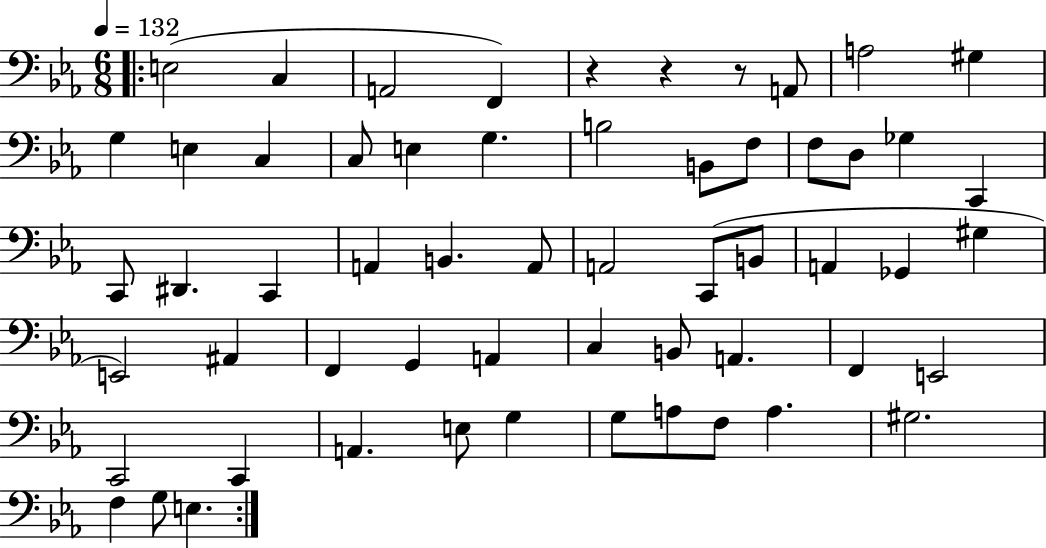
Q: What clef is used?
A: bass